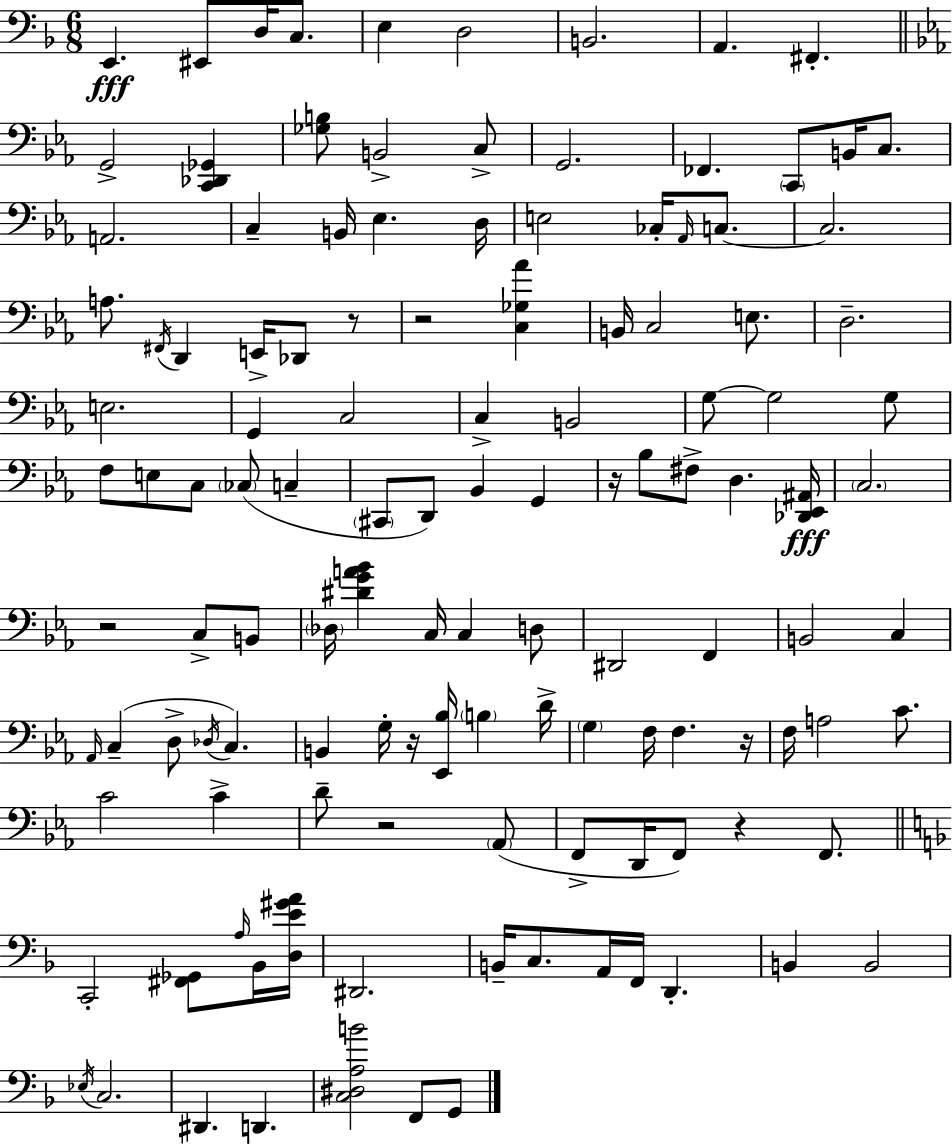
{
  \clef bass
  \numericTimeSignature
  \time 6/8
  \key d \minor
  e,4.\fff eis,8 d16 c8. | e4 d2 | b,2. | a,4. fis,4.-. | \break \bar "||" \break \key ees \major g,2-> <c, des, ges,>4 | <ges b>8 b,2-> c8-> | g,2. | fes,4. \parenthesize c,8 b,16 c8. | \break a,2. | c4-- b,16 ees4. d16 | e2 ces16-. \grace { aes,16 } c8.~ | c2. | \break a8. \acciaccatura { fis,16 } d,4 e,16-> des,8 r8 | r2 <c ges aes'>4 | b,16 c2 e8. | d2.-- | \break e2. | g,4 c2 | c4-> b,2 | g8~ g2 g8 | \break f8 e8 c8 \parenthesize ces8( c4-- | \parenthesize cis,8 d,8) bes,4 g,4 | r16 bes8 fis8-> d4. <des, ees, ais,>16\fff | \parenthesize c2. | \break r2 c8-> b,8 | \parenthesize des16 <dis' g' a' bes'>4 c16 c4 d8 | dis,2 f,4 | b,2 c4 | \break \grace { aes,16 } c4--( d8-> \acciaccatura { des16 } c4.) | b,4 g16-. r16 <ees, bes>16 \parenthesize b4 d'16-> | \parenthesize g4 f16 f4. r16 | f16 a2 c'8. | \break c'2 c'4-> | d'8-- r2 \parenthesize aes,8( | f,8-> d,16 f,8) r4 f,8. | \bar "||" \break \key d \minor c,2-. <fis, ges,>8 \grace { a16 } bes,16 <d e' gis' a'>16 | dis,2. | b,16-- c8. a,16 f,16 d,4.-. | b,4 b,2 | \break \acciaccatura { ees16 } c2. | dis,4. d,4. | <c dis a b'>2 f,8 g,8 | \bar "|."
}